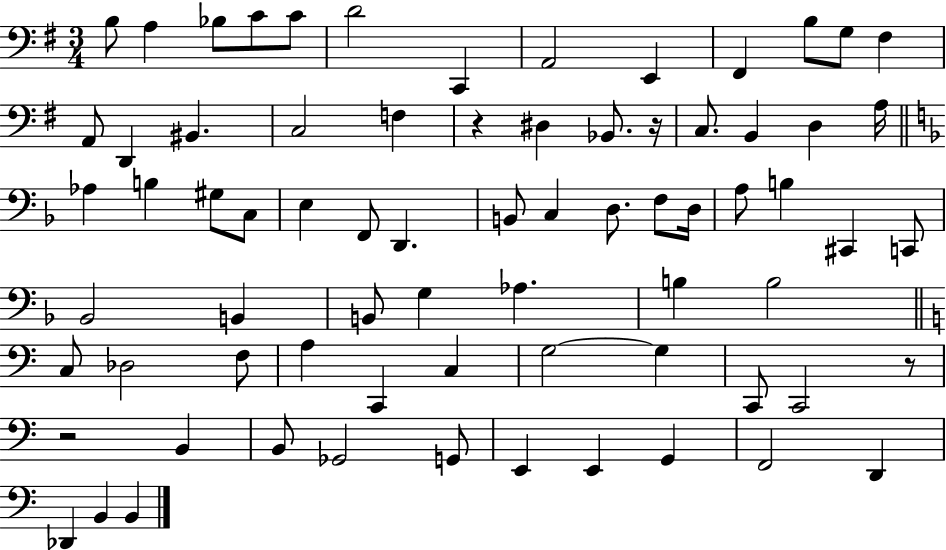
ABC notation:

X:1
T:
M:3/4
L:1/8
K:G clef=bass
B, A,2 _B, C C | D4 C,,2 | A,,4 E,,2 | F,,2 B, G, F,2 |
A,, D,,2 ^B,,3 | C,4 =F,2 | z2 ^D,2 _B,,3/2 z/2 | C,3/2 B,,2 D,2 A,/2 ||
K:F clef=bass
_A,2 =B,2 ^G, C, | E,2 F,, D,,3 | =B,, C,2 D,3/2 F, D,/2 | A, =B,2 ^C,,2 =C,, |
B,,4 =B,,2 | =B,, G,2 _A,3 | =B,2 =B,4 ||
K:C clef=bass
C, _D,4 F, | A,2 C,,2 C,2 | G,4- G,2 | C,, C,,4 z |
z4 B,,2 | B,, _G,,4 =G,, | E,,2 E,,2 G,,2 | F,,4 D,,2 |
_D,,2 B,,2 B,,2 |]